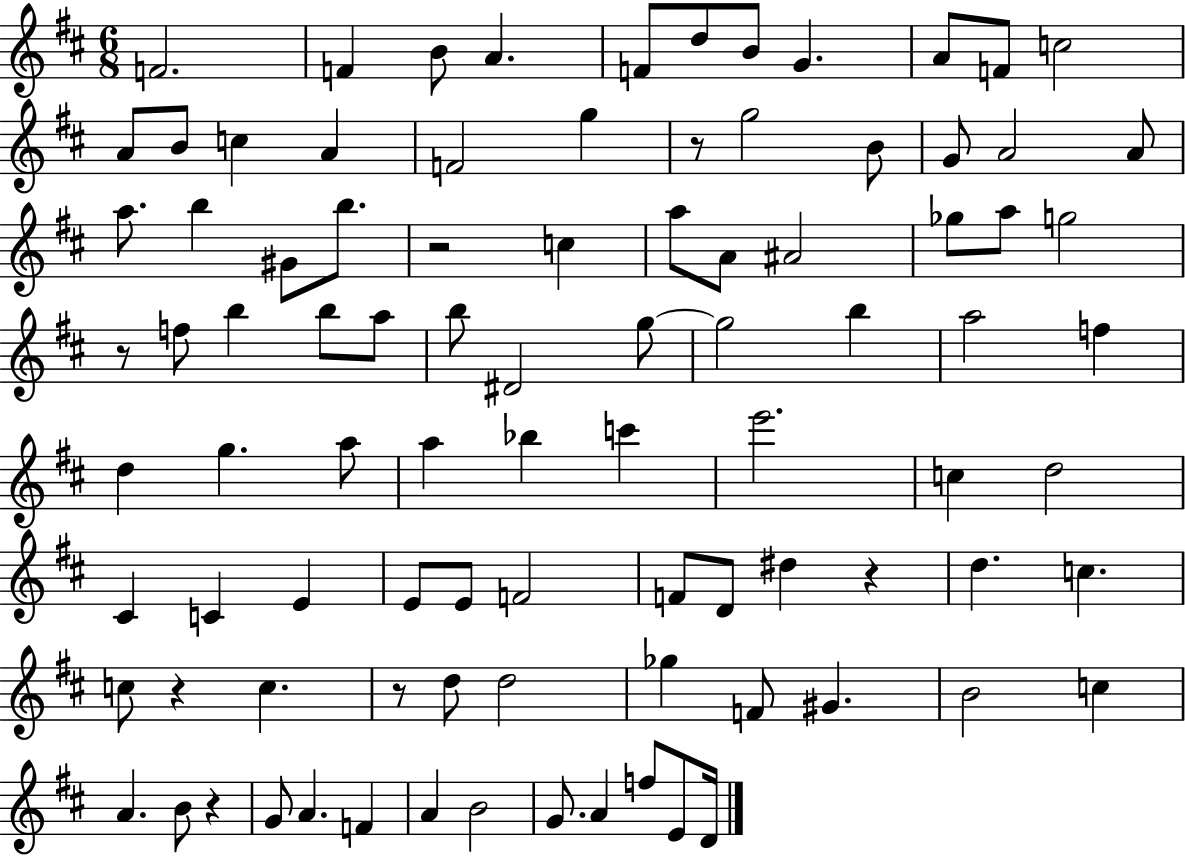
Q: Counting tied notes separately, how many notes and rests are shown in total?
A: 92